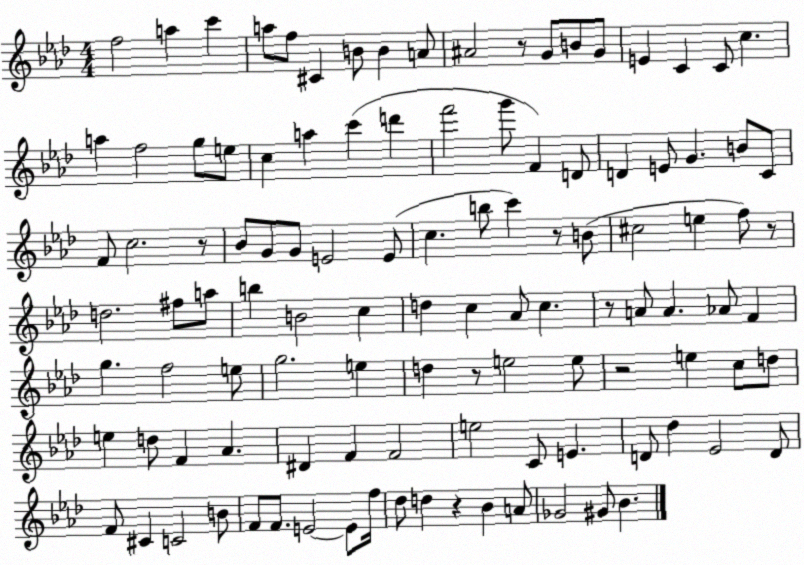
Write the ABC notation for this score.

X:1
T:
M:4/4
L:1/8
K:Ab
f4 =a2 c'2 | =a f ^C2 =B =B2 =A | ^A4 z G =B G | =E2 C2 C c3 |
=a2 f4 g =e | c2 =a2 (c'2 =d'2 | f'4 g' F2) =D | =D2 =E G3 =B C |
F c6 z | B G G =E4 (=E | c3 =b c'2) z (=B | ^c4 =e2 f) z |
=d6 ^f =a | =b2 =B4 c2 | =d2 c2 A c3 | z =A =A3 _A F2 |
g3 f4 =e | g6 =e2 | =d2 z =e4 =e | z4 =e2 c =d |
=e2 =d F2 A3 | ^D2 F2 F4 | =e4 C =E3 | =D _d2 E4 =D |
F ^C2 =C4 =B | F F3/2 =E4- =E f/2 | d =d2 z2 B2 =A | _G4 ^G B3 |]